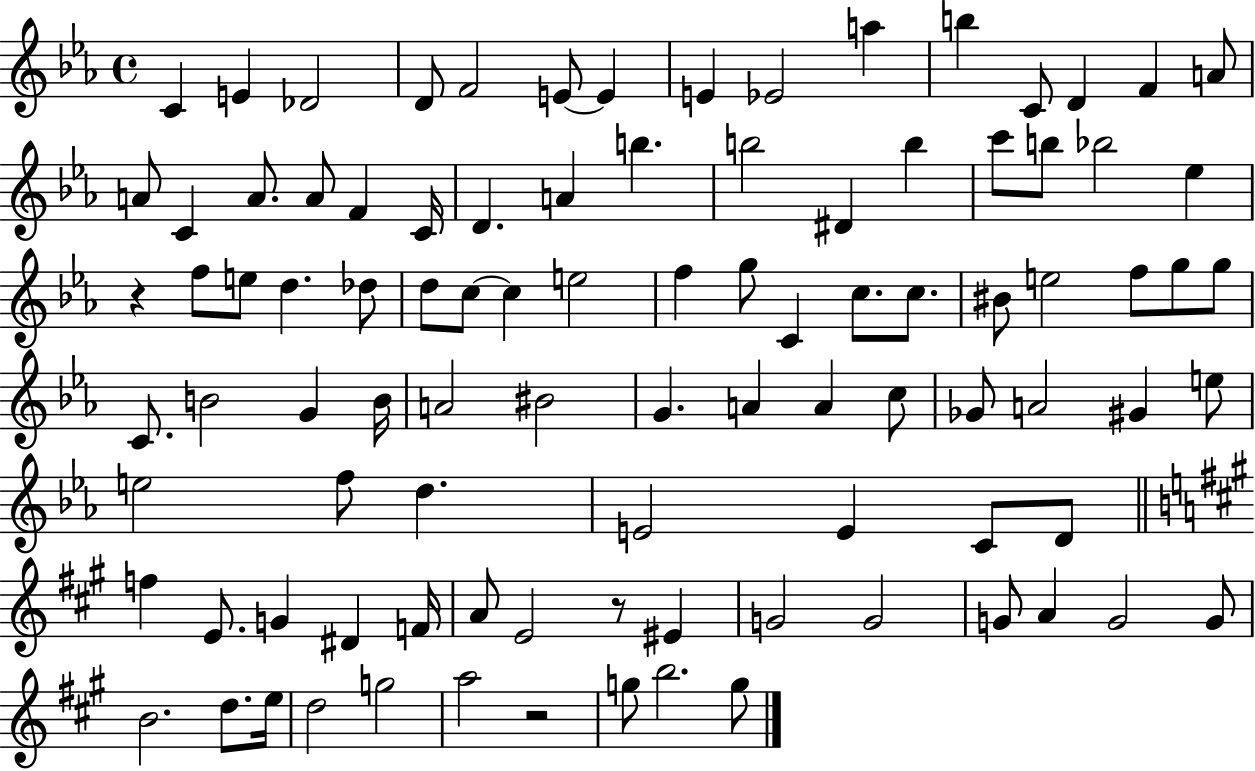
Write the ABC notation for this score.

X:1
T:
M:C
L:1/8
K:Eb
C2 =E2 _D4 | D F4 =E- =E2 | =E2 _E4 =a2 | =b2 C D2 F2 =A |
=A C2 =A3/2 =A F2 C/2 | D3 =A2 =b3 | =b4 ^D2 =b2 | c' =b _b4 e2 |
z2 f =e d3 _d | d c- c2 =e4 | f2 g C2 c3/2 c3/2 | ^B =e4 f g g |
C3/2 =B4 G2 =B/2 | =A4 ^B4 | G3 =A2 =A2 c | _G =A4 ^G2 =e |
=e4 f d3 | =E4 =E2 C D ||
K:A
=f2 E3/2 =G2 ^D2 =F/2 | A E4 z ^E2 | =G4 =G4 | =G A2 =G4 =G |
B6 d3/2 e/2 | d4 =g4 | a4 z4 | =g b6 =g |]